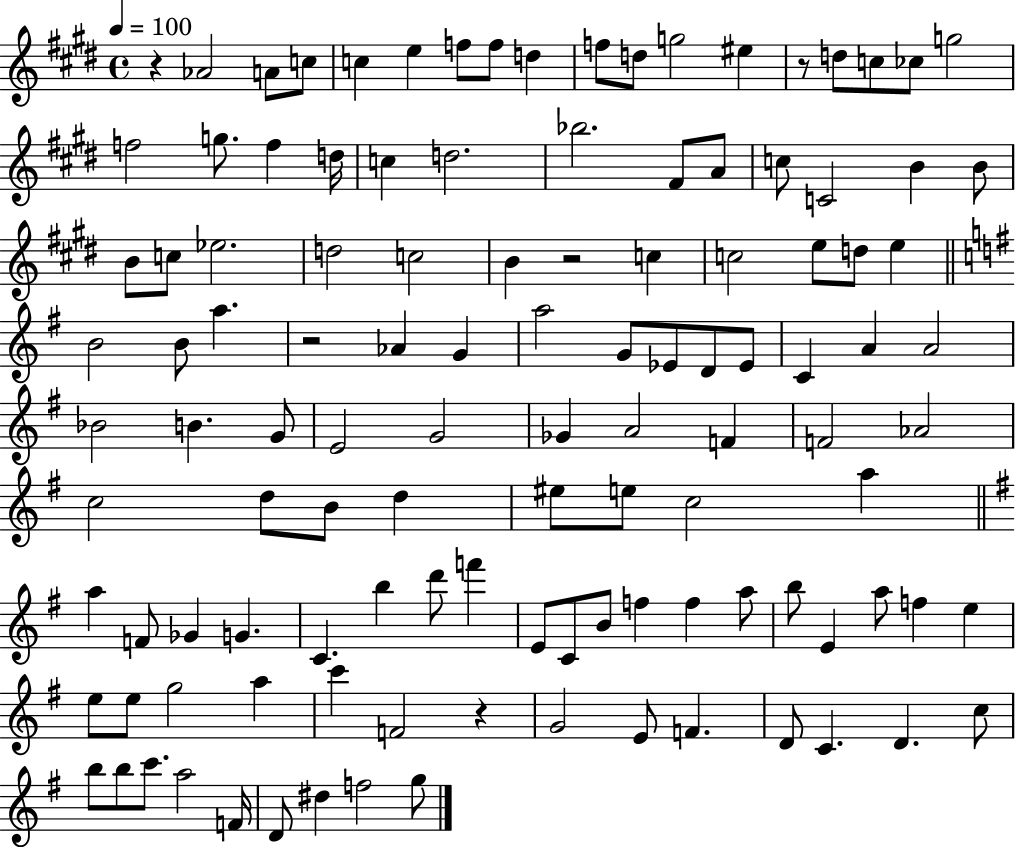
R/q Ab4/h A4/e C5/e C5/q E5/q F5/e F5/e D5/q F5/e D5/e G5/h E#5/q R/e D5/e C5/e Cb5/e G5/h F5/h G5/e. F5/q D5/s C5/q D5/h. Bb5/h. F#4/e A4/e C5/e C4/h B4/q B4/e B4/e C5/e Eb5/h. D5/h C5/h B4/q R/h C5/q C5/h E5/e D5/e E5/q B4/h B4/e A5/q. R/h Ab4/q G4/q A5/h G4/e Eb4/e D4/e Eb4/e C4/q A4/q A4/h Bb4/h B4/q. G4/e E4/h G4/h Gb4/q A4/h F4/q F4/h Ab4/h C5/h D5/e B4/e D5/q E#5/e E5/e C5/h A5/q A5/q F4/e Gb4/q G4/q. C4/q. B5/q D6/e F6/q E4/e C4/e B4/e F5/q F5/q A5/e B5/e E4/q A5/e F5/q E5/q E5/e E5/e G5/h A5/q C6/q F4/h R/q G4/h E4/e F4/q. D4/e C4/q. D4/q. C5/e B5/e B5/e C6/e. A5/h F4/s D4/e D#5/q F5/h G5/e